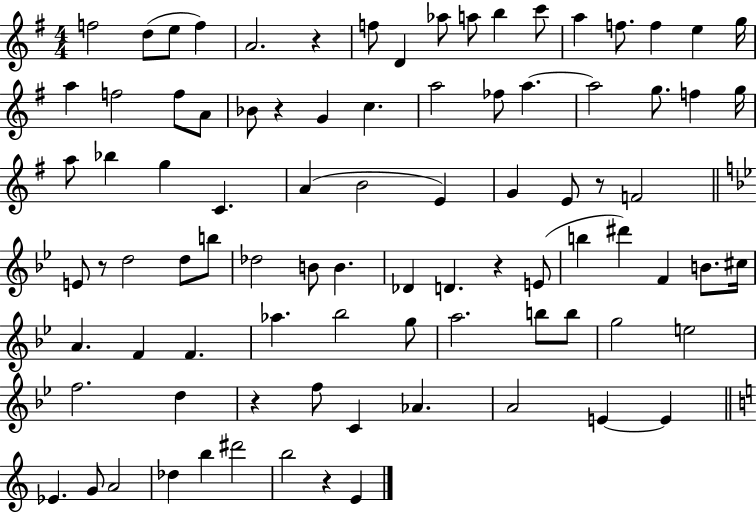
F5/h D5/e E5/e F5/q A4/h. R/q F5/e D4/q Ab5/e A5/e B5/q C6/e A5/q F5/e. F5/q E5/q G5/s A5/q F5/h F5/e A4/e Bb4/e R/q G4/q C5/q. A5/h Fb5/e A5/q. A5/h G5/e. F5/q G5/s A5/e Bb5/q G5/q C4/q. A4/q B4/h E4/q G4/q E4/e R/e F4/h E4/e R/e D5/h D5/e B5/e Db5/h B4/e B4/q. Db4/q D4/q. R/q E4/e B5/q D#6/q F4/q B4/e. C#5/s A4/q. F4/q F4/q. Ab5/q. Bb5/h G5/e A5/h. B5/e B5/e G5/h E5/h F5/h. D5/q R/q F5/e C4/q Ab4/q. A4/h E4/q E4/q Eb4/q. G4/e A4/h Db5/q B5/q D#6/h B5/h R/q E4/q